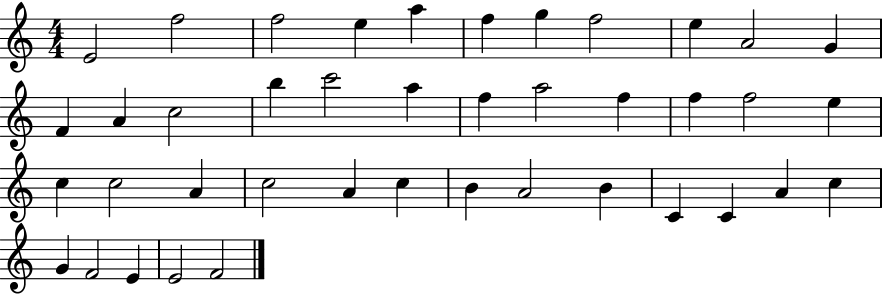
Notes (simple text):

E4/h F5/h F5/h E5/q A5/q F5/q G5/q F5/h E5/q A4/h G4/q F4/q A4/q C5/h B5/q C6/h A5/q F5/q A5/h F5/q F5/q F5/h E5/q C5/q C5/h A4/q C5/h A4/q C5/q B4/q A4/h B4/q C4/q C4/q A4/q C5/q G4/q F4/h E4/q E4/h F4/h